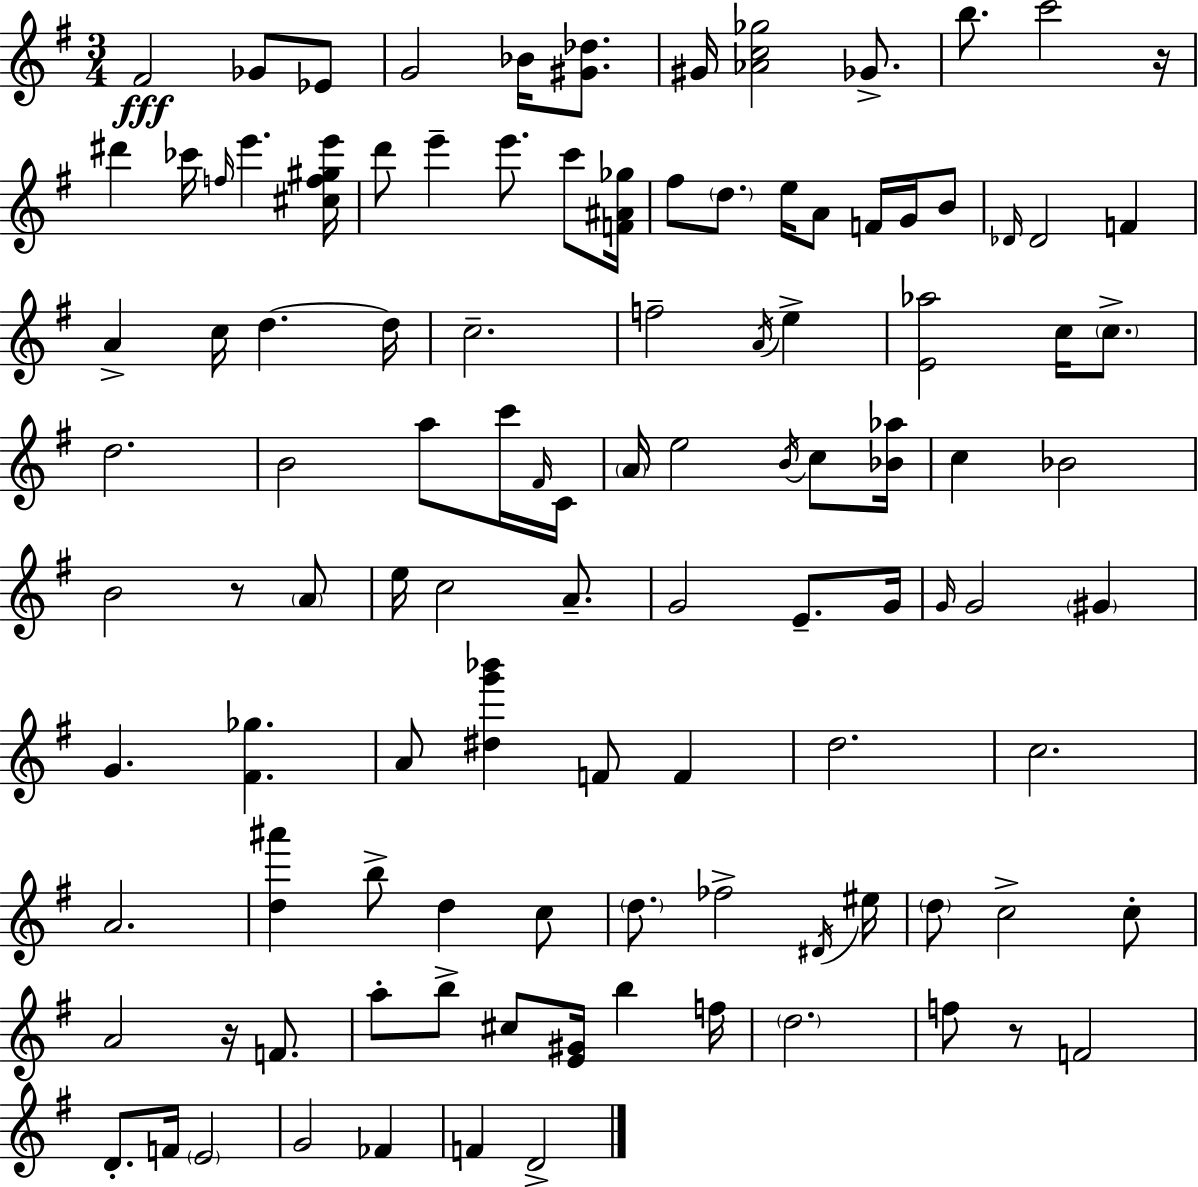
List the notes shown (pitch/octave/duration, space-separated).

F#4/h Gb4/e Eb4/e G4/h Bb4/s [G#4,Db5]/e. G#4/s [Ab4,C5,Gb5]/h Gb4/e. B5/e. C6/h R/s D#6/q Cb6/s {F5/s} E6/q. [C#5,F5,G#5,E6]/s D6/e E6/q E6/e. C6/e [F4,A#4,Gb5]/s F#5/e D5/e. E5/s A4/e F4/s G4/s B4/e {Db4/s} Db4/h F4/q A4/q C5/s D5/q. D5/s C5/h. F5/h {A4/s} E5/q [E4,Ab5]/h C5/s C5/e. D5/h. B4/h A5/e C6/s {F#4/s} C4/s A4/s E5/h {B4/s} C5/e [Bb4,Ab5]/s C5/q Bb4/h B4/h R/e A4/e E5/s C5/h A4/e. G4/h E4/e. G4/s {G4/s} G4/h G#4/q G4/q. [F#4,Gb5]/q. A4/e [D#5,G6,Bb6]/q F4/e F4/q D5/h. C5/h. A4/h. [D5,A#6]/q B5/e D5/q C5/e D5/e. Fb5/h {D#4/s} E#5/s D5/e C5/h C5/e A4/h R/s F4/e. A5/e B5/e C#5/e [E4,G#4]/s B5/q F5/s D5/h. F5/e R/e F4/h D4/e. F4/s E4/h G4/h Fb4/q F4/q D4/h